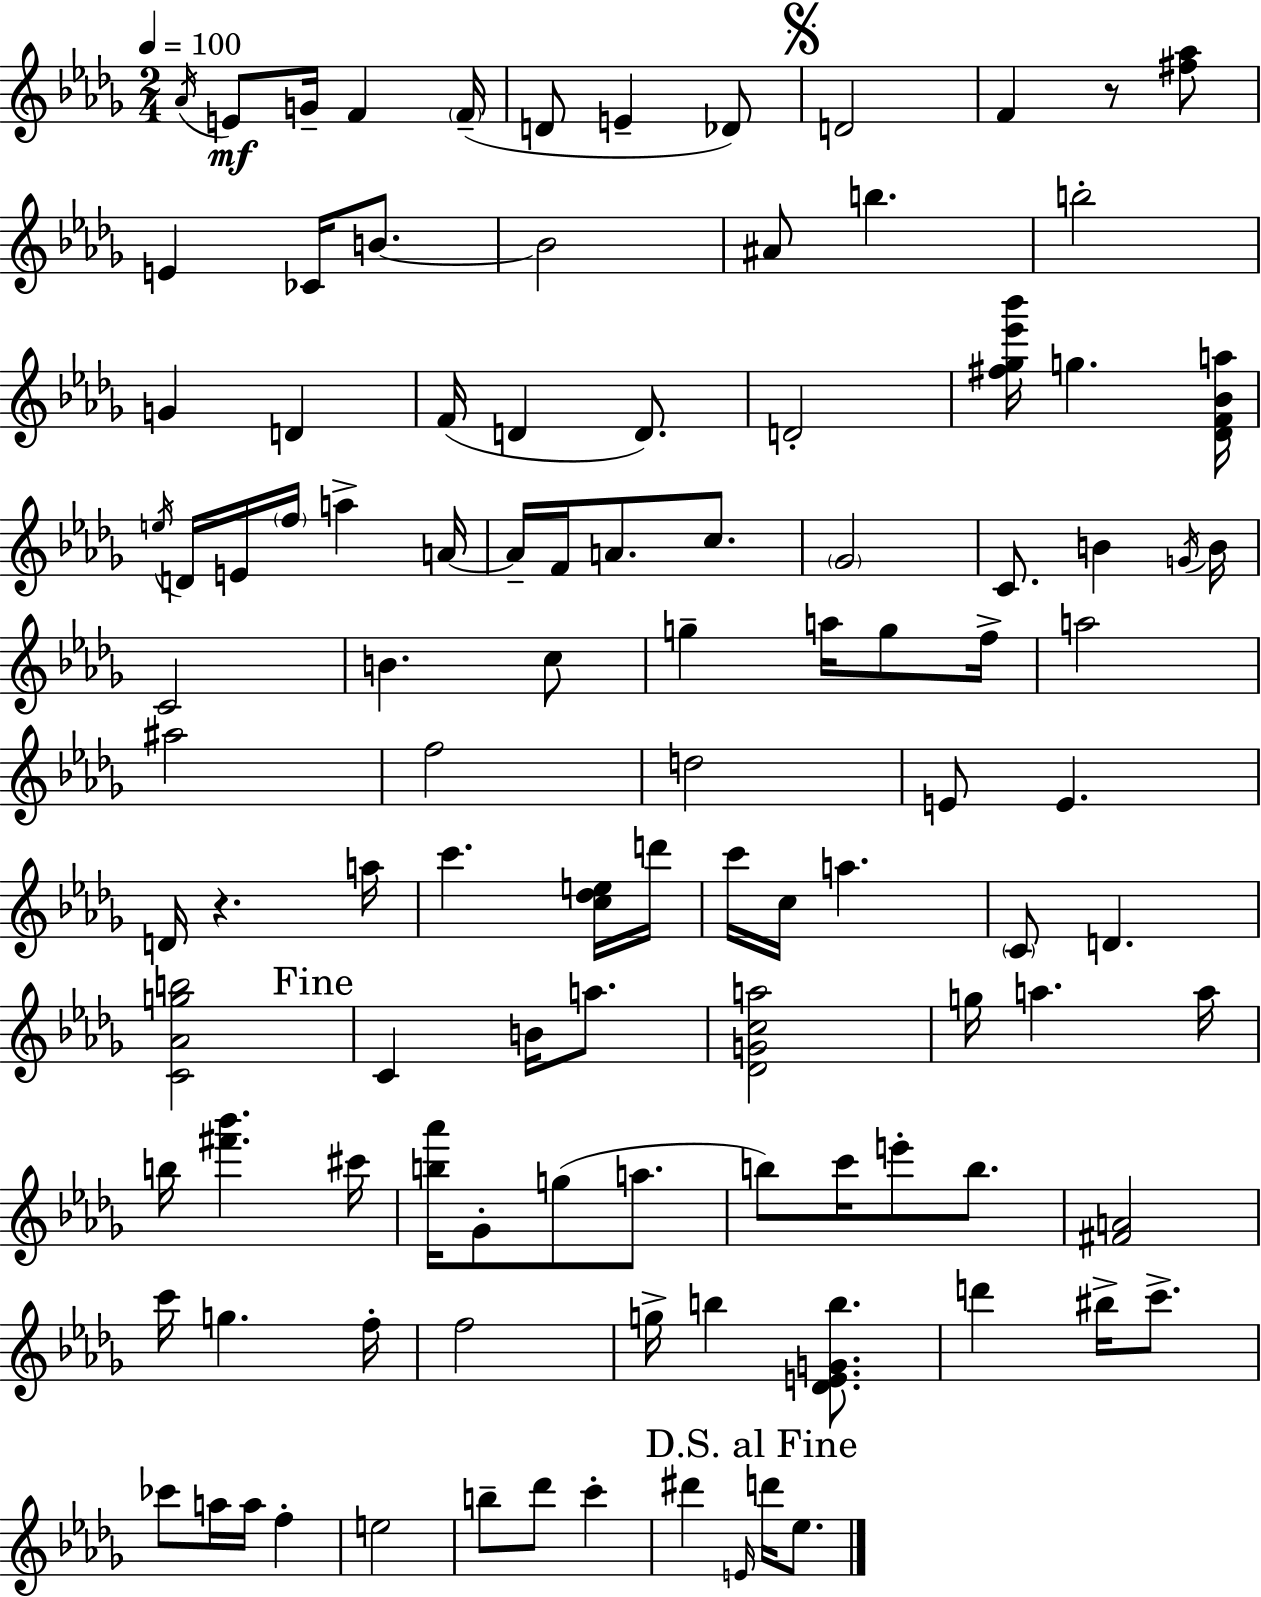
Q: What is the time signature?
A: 2/4